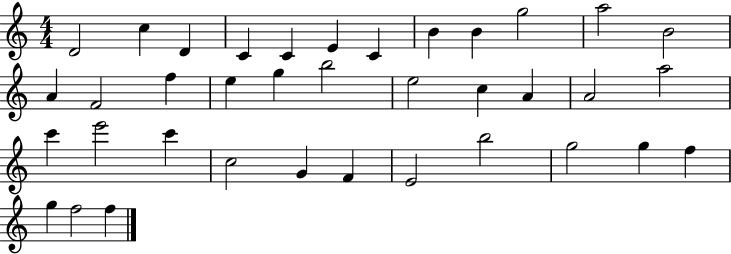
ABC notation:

X:1
T:
M:4/4
L:1/8
K:C
D4 c2 D2 | C2 C2 E2 C2 | B2 B2 g4 | a4 B4 |
A2 F4 f2 | e2 g2 b4 | e4 c2 A2 | A4 a4 |
c'2 e'4 c'2 | c4 G2 F2 | E4 b4 | g4 g2 f2 |
g2 f4 f2 |]